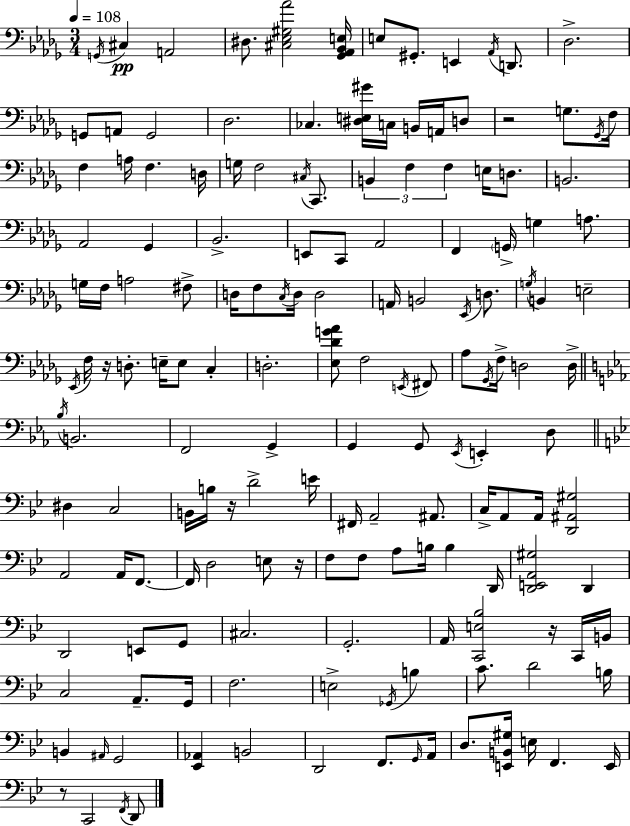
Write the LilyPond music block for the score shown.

{
  \clef bass
  \numericTimeSignature
  \time 3/4
  \key bes \minor
  \tempo 4 = 108
  \acciaccatura { g,16 }\pp cis4 a,2 | dis8. <cis ees gis aes'>2 <ges, aes, bes, e>16 | e8 gis,8.-. e,4 \acciaccatura { aes,16 } d,8. | des2.-> | \break g,8 a,8 g,2 | des2. | ces4. <dis e gis'>16 c16 b,16 a,16 d8 | r2 g8. \acciaccatura { ges,16 } f16 | \break f4 a16 f4. d16 | g16 f2 \acciaccatura { cis16 } c,8. | \tuplet 3/2 { b,4 f4 f4 } e16 d8. | b,2. | \break aes,2 ges,4 | bes,2.-> | e,8 c,8 aes,2 | f,4 \parenthesize g,16-> g4 a8. | \break g16 f16 a2 fis8-> | d16 f8 \acciaccatura { c16 } d16 d2 | a,16 b,2 \acciaccatura { ees,16 } d8. | \acciaccatura { g16 } b,4 e2-- | \break \acciaccatura { ees,16 } f16 r16 d8.-. e16-- e8 c4-. | d2.-. | <ees des' g' aes'>8 f2 \acciaccatura { e,16 } fis,8 | aes8 \acciaccatura { ges,16 } f16-> d2 d16-> | \break \bar "||" \break \key ees \major \acciaccatura { bes16 } b,2. | f,2 g,4-> | g,4 g,8 \acciaccatura { ees,16 } e,4-. d8 | \bar "||" \break \key bes \major dis4 c2 | b,16 b16 r16 d'2-> e'16 | fis,16 a,2-- ais,8. | c16-> a,8 a,16 <d, ais, gis>2 | \break a,2 a,16 f,8.~ | f,16 d2 e8 r16 | f8 f8 a8 b16 b4 d,16 | <d, e, a, gis>2 d,4 | \break d,2 e,8 g,8 | cis2. | g,2.-. | a,16 <c, e bes>2 r16 c,16 b,16 | \break c2 a,8.-- g,16 | f2. | e2-> \acciaccatura { ges,16 } b4 | c'8. d'2 b16 | \break b,4 \grace { ais,16 } g,2 | <ees, aes,>4 b,2 | d,2 f,8. \grace { g,16 } a,16 | d8. <e, b, gis>16 e16 f,4. e,16 | \break r8 c,2 \acciaccatura { f,16 } d,8 | \bar "|."
}